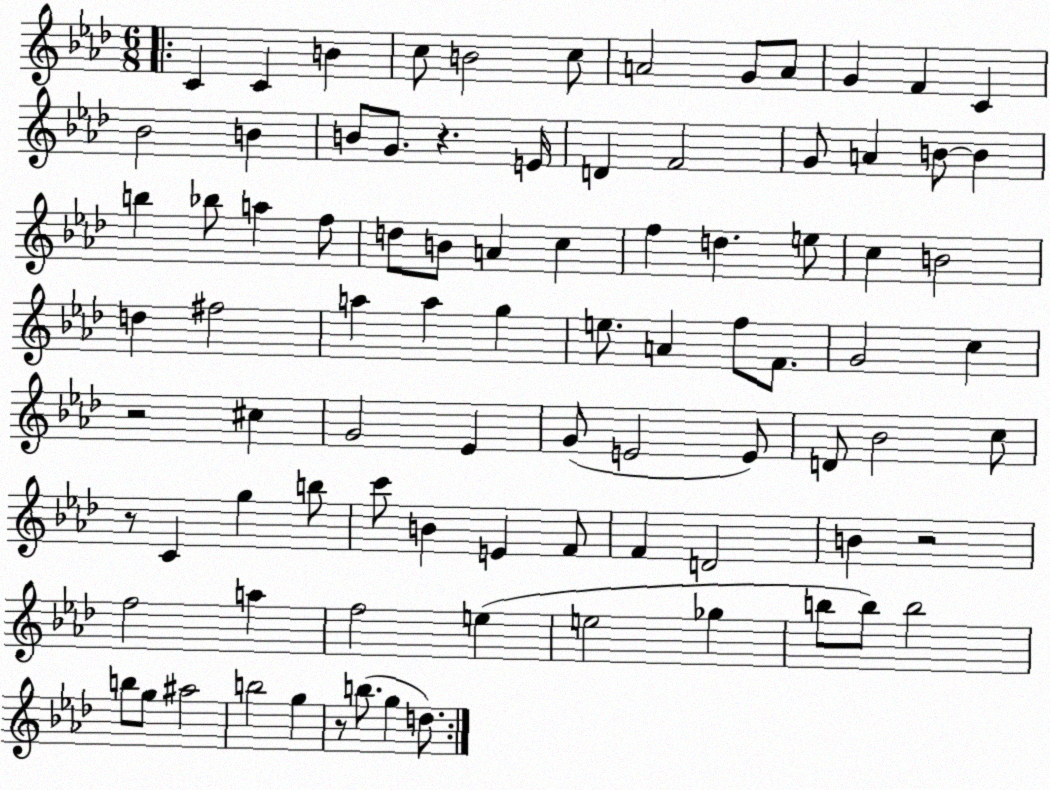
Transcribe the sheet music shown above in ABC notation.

X:1
T:
M:6/8
L:1/8
K:Ab
|: C2 C2 =B2 | c =B4 c | =A4 G =A | G2 F2 C2 |
B4 =B2 | =B G3/2 z3 =E/2 | =D2 F4 | G =A2 =B- =B2 |
=b2 _b =a2 f | =d =B =A2 c2 | f2 =d3 =e | c2 =B4 |
=d2 ^f4 | =a2 =a2 g2 | =e3/2 =A2 f F3/2 | G4 c2 |
z4 ^c2 | G4 E2 | (G =E4 =E) | =D B4 c |
z C2 g2 =b | c' =B2 =E2 F | F2 =D4 | =B2 z4 |
f4 =a2 | f4 (=e2 | =e4 _g2 | =b =b) =b4 |
=b g ^a4 | =b4 g2 | z (=b3/2 g2 =d3/2) :|